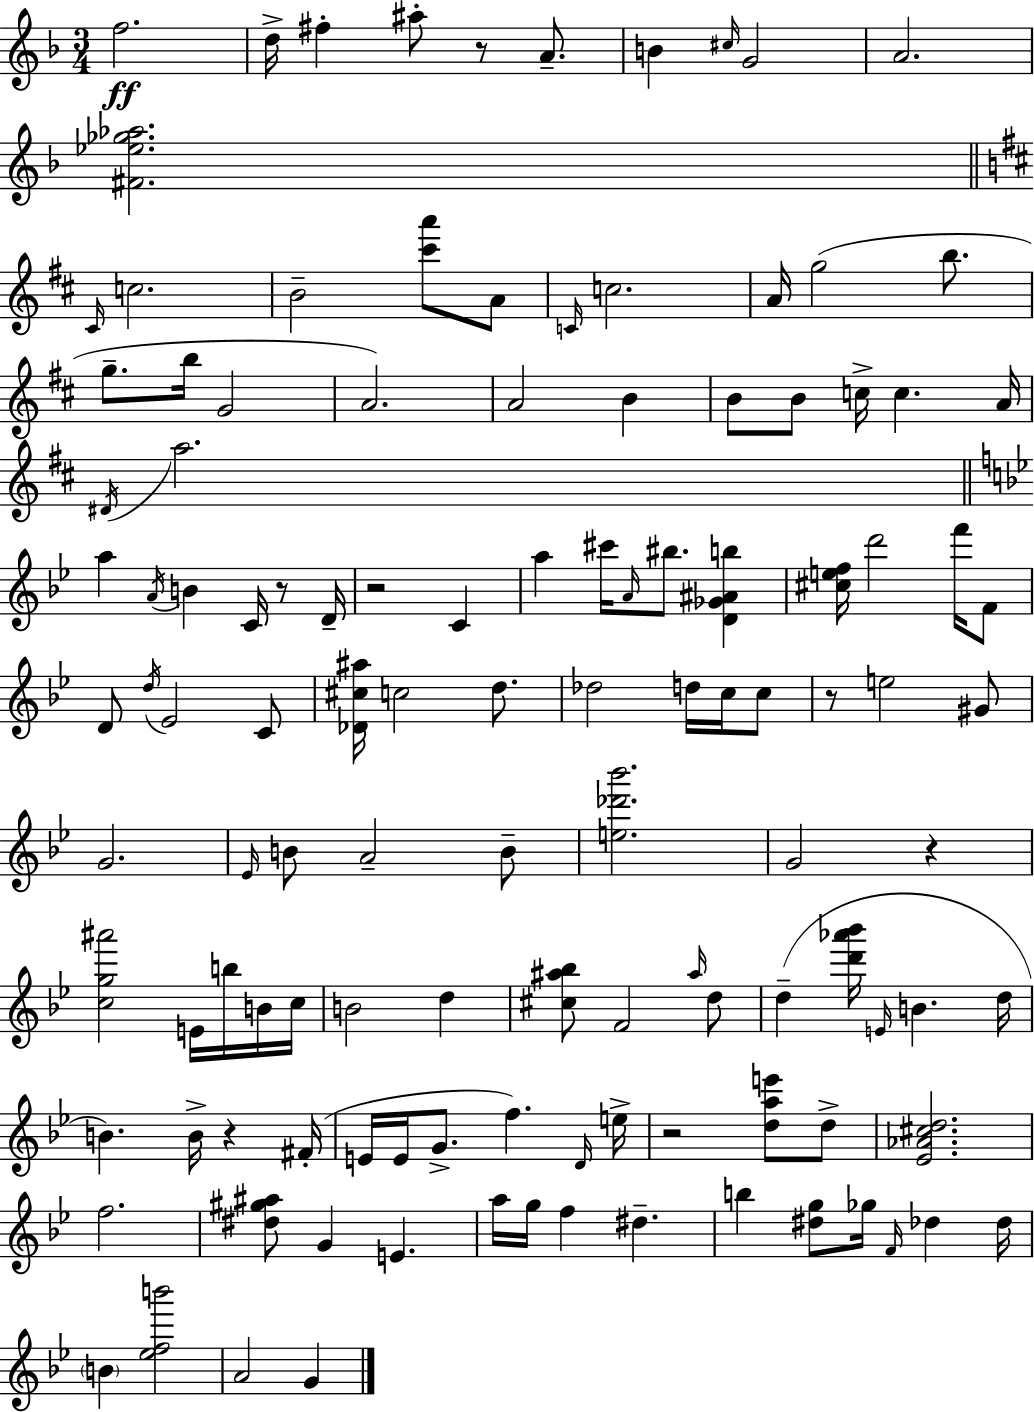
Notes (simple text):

F5/h. D5/s F#5/q A#5/e R/e A4/e. B4/q {C#5/s} G4/h A4/h. [F#4,Eb5,Gb5,Ab5]/h. {C#4/s} C5/h. B4/h [C#6,A6]/e A4/e {C4/s} C5/h. A4/s G5/h B5/e. G5/e. B5/s G4/h A4/h. A4/h B4/q B4/e B4/e C5/s C5/q. A4/s {D#4/s} A5/h. A5/q {A4/s} B4/q C4/s R/e D4/s R/h C4/q A5/q C#6/s {A4/s} B#5/e. [D4,Gb4,A#4,B5]/q [C#5,E5,F5]/s D6/h F6/s F4/e D4/e {D5/s} Eb4/h C4/e [Db4,C#5,A#5]/s C5/h D5/e. Db5/h D5/s C5/s C5/e R/e E5/h G#4/e G4/h. {Eb4/s} B4/e A4/h B4/e [E5,Db6,Bb6]/h. G4/h R/q [C5,G5,A#6]/h E4/s B5/s B4/s C5/s B4/h D5/q [C#5,A#5,Bb5]/e F4/h {A#5/s} D5/e D5/q [D6,Ab6,Bb6]/s {E4/s} B4/q. D5/s B4/q. B4/s R/q F#4/s E4/s E4/s G4/e. F5/q. {D4/s} E5/s R/h [D5,A5,E6]/e D5/e [Eb4,Ab4,C#5,D5]/h. F5/h. [D#5,G#5,A#5]/e G4/q E4/q. A5/s G5/s F5/q D#5/q. B5/q [D#5,G5]/e Gb5/s {F4/s} Db5/q Db5/s B4/q [Eb5,F5,B6]/h A4/h G4/q